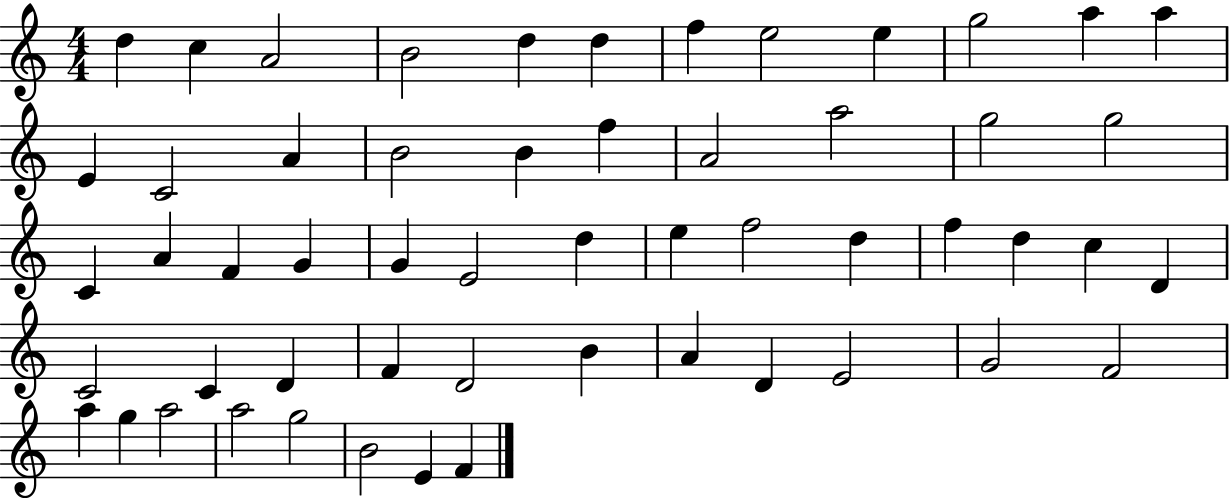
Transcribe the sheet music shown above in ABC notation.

X:1
T:
M:4/4
L:1/8
K:C
d2 c2 A4 | B4 d2 d2 | f2 e4 e2 | g4 a2 a2 |
E2 C4 A2 | B4 B2 f2 | A4 a4 | g4 g4 |
C2 A2 F2 G2 | G2 E4 d2 | e2 f4 d2 | f2 d2 c2 D2 |
C4 C2 D2 | F2 D4 B2 | A2 D2 E4 | G4 F4 |
a2 g2 a4 | a4 g4 | B4 E2 F2 |]